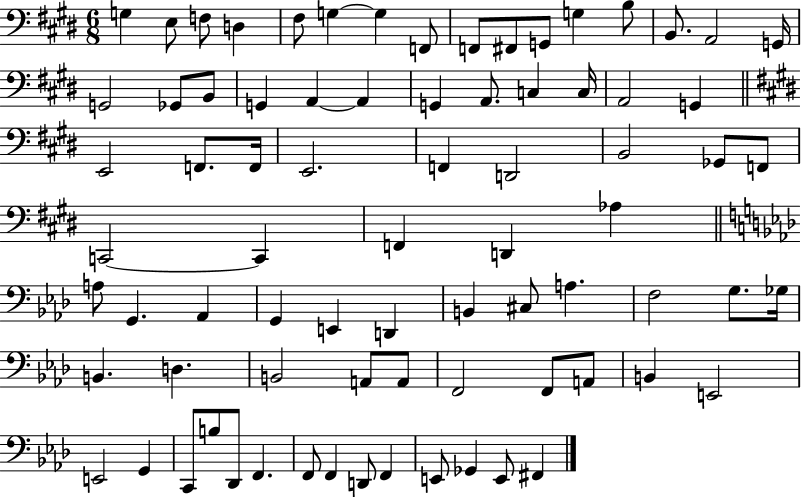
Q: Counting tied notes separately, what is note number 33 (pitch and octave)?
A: F2